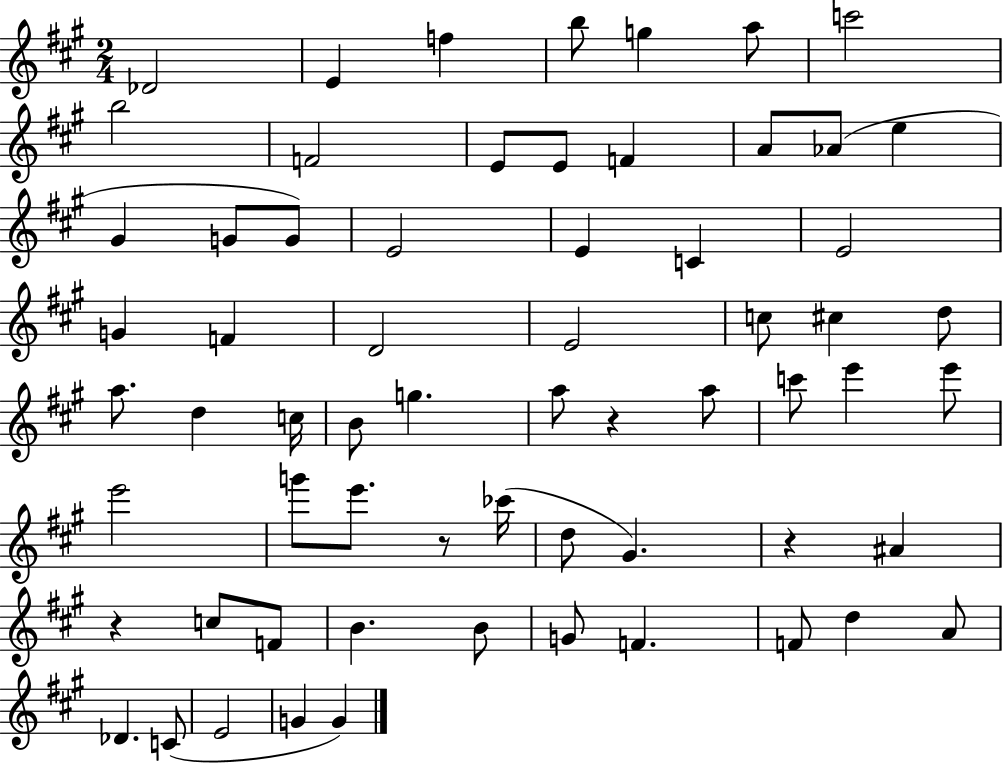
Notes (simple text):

Db4/h E4/q F5/q B5/e G5/q A5/e C6/h B5/h F4/h E4/e E4/e F4/q A4/e Ab4/e E5/q G#4/q G4/e G4/e E4/h E4/q C4/q E4/h G4/q F4/q D4/h E4/h C5/e C#5/q D5/e A5/e. D5/q C5/s B4/e G5/q. A5/e R/q A5/e C6/e E6/q E6/e E6/h G6/e E6/e. R/e Cb6/s D5/e G#4/q. R/q A#4/q R/q C5/e F4/e B4/q. B4/e G4/e F4/q. F4/e D5/q A4/e Db4/q. C4/e E4/h G4/q G4/q